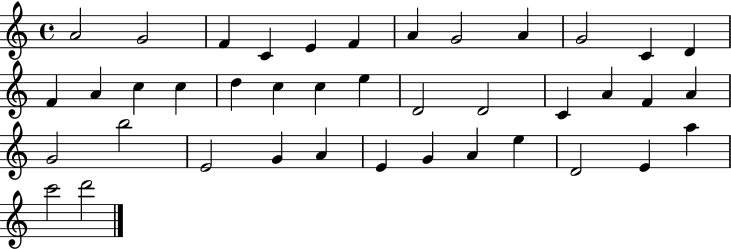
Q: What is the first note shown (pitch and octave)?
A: A4